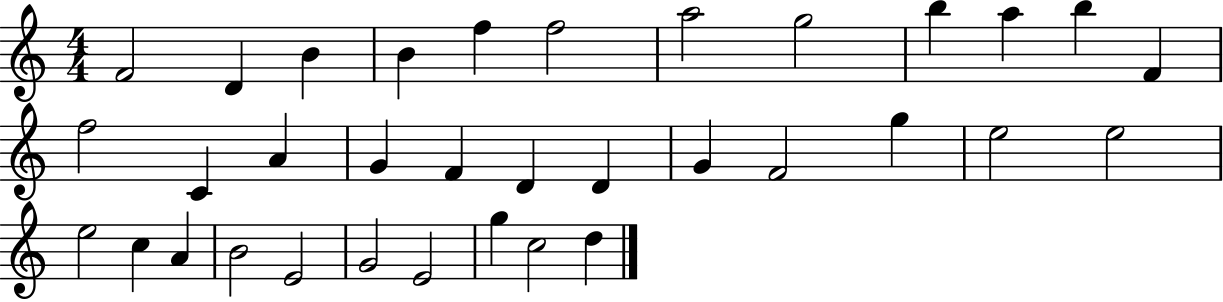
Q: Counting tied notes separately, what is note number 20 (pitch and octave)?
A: G4